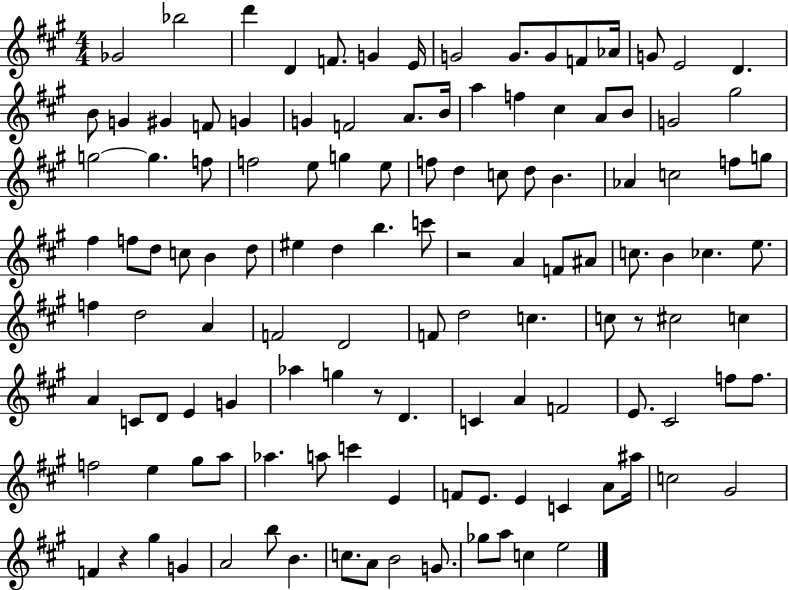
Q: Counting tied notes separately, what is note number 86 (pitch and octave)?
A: F4